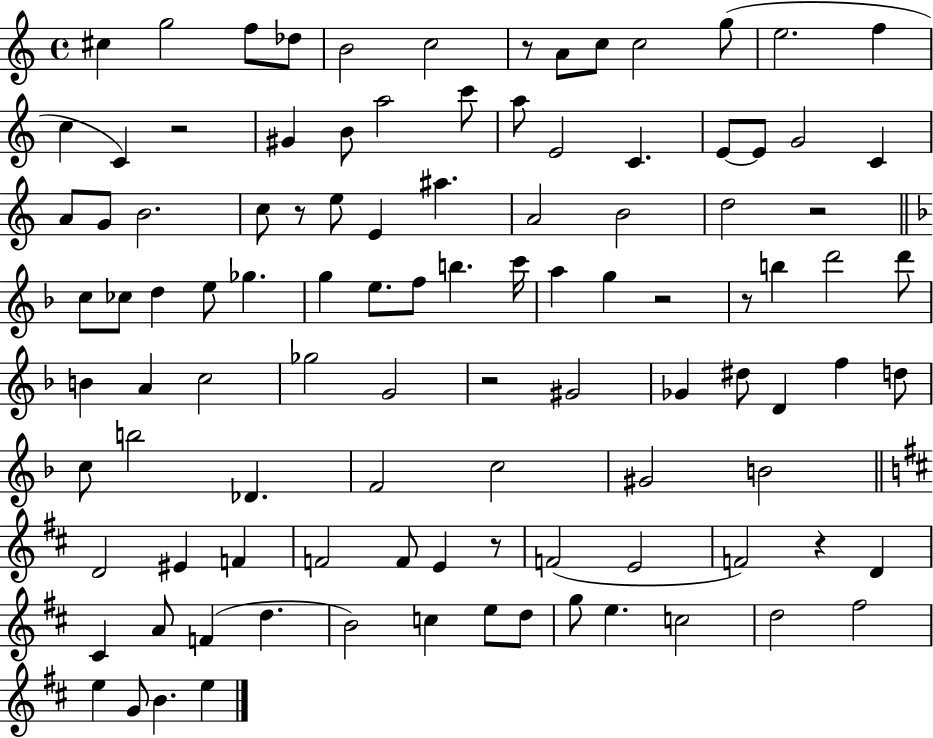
{
  \clef treble
  \time 4/4
  \defaultTimeSignature
  \key c \major
  cis''4 g''2 f''8 des''8 | b'2 c''2 | r8 a'8 c''8 c''2 g''8( | e''2. f''4 | \break c''4 c'4) r2 | gis'4 b'8 a''2 c'''8 | a''8 e'2 c'4. | e'8~ e'8 g'2 c'4 | \break a'8 g'8 b'2. | c''8 r8 e''8 e'4 ais''4. | a'2 b'2 | d''2 r2 | \break \bar "||" \break \key d \minor c''8 ces''8 d''4 e''8 ges''4. | g''4 e''8. f''8 b''4. c'''16 | a''4 g''4 r2 | r8 b''4 d'''2 d'''8 | \break b'4 a'4 c''2 | ges''2 g'2 | r2 gis'2 | ges'4 dis''8 d'4 f''4 d''8 | \break c''8 b''2 des'4. | f'2 c''2 | gis'2 b'2 | \bar "||" \break \key d \major d'2 eis'4 f'4 | f'2 f'8 e'4 r8 | f'2( e'2 | f'2) r4 d'4 | \break cis'4 a'8 f'4( d''4. | b'2) c''4 e''8 d''8 | g''8 e''4. c''2 | d''2 fis''2 | \break e''4 g'8 b'4. e''4 | \bar "|."
}